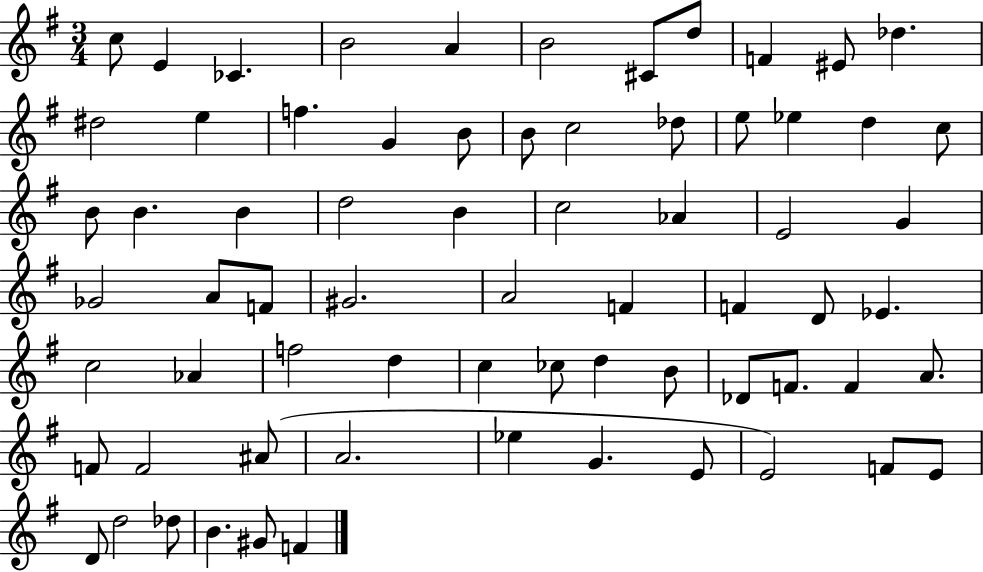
C5/e E4/q Cb4/q. B4/h A4/q B4/h C#4/e D5/e F4/q E#4/e Db5/q. D#5/h E5/q F5/q. G4/q B4/e B4/e C5/h Db5/e E5/e Eb5/q D5/q C5/e B4/e B4/q. B4/q D5/h B4/q C5/h Ab4/q E4/h G4/q Gb4/h A4/e F4/e G#4/h. A4/h F4/q F4/q D4/e Eb4/q. C5/h Ab4/q F5/h D5/q C5/q Cb5/e D5/q B4/e Db4/e F4/e. F4/q A4/e. F4/e F4/h A#4/e A4/h. Eb5/q G4/q. E4/e E4/h F4/e E4/e D4/e D5/h Db5/e B4/q. G#4/e F4/q